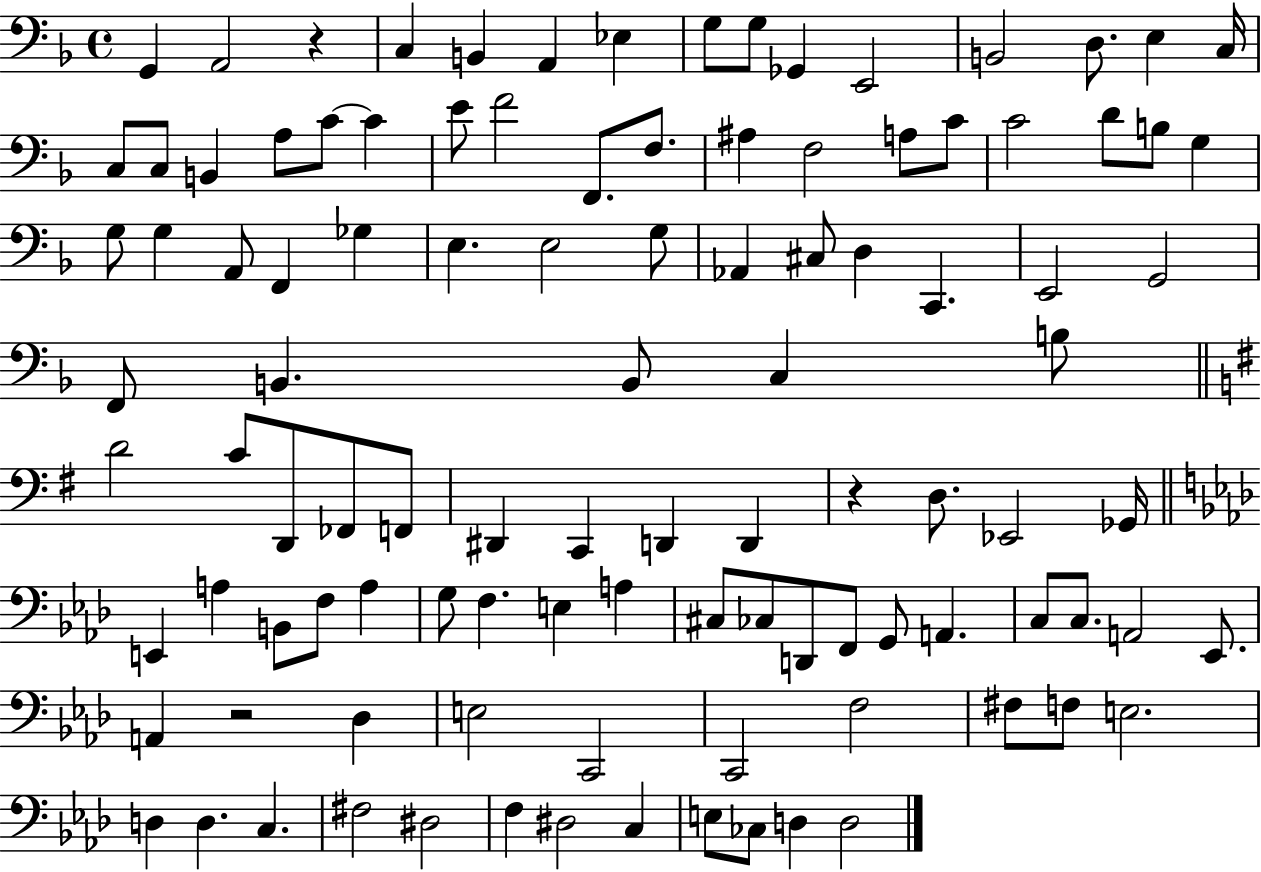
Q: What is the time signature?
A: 4/4